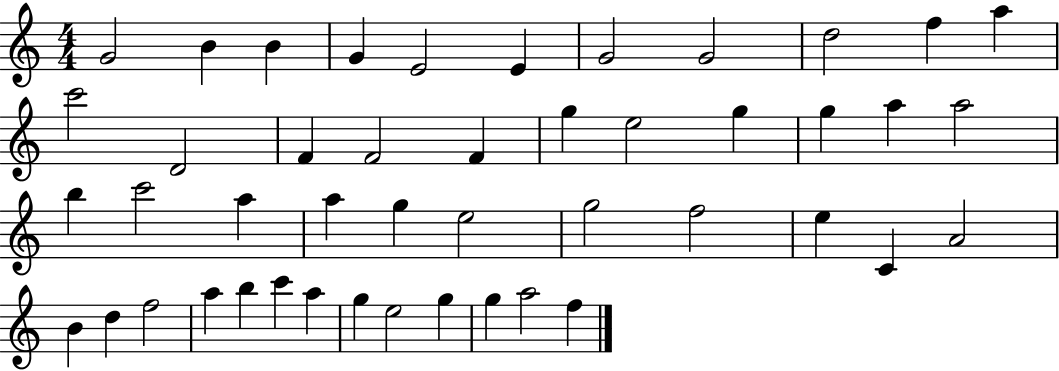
G4/h B4/q B4/q G4/q E4/h E4/q G4/h G4/h D5/h F5/q A5/q C6/h D4/h F4/q F4/h F4/q G5/q E5/h G5/q G5/q A5/q A5/h B5/q C6/h A5/q A5/q G5/q E5/h G5/h F5/h E5/q C4/q A4/h B4/q D5/q F5/h A5/q B5/q C6/q A5/q G5/q E5/h G5/q G5/q A5/h F5/q